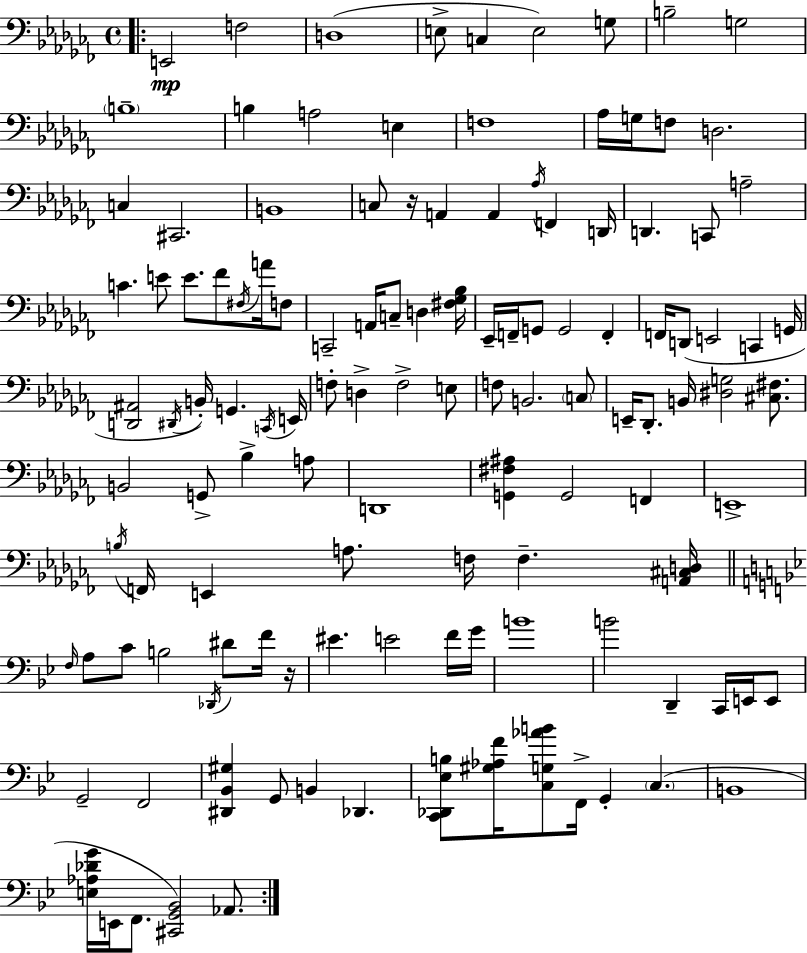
E2/h F3/h D3/w E3/e C3/q E3/h G3/e B3/h G3/h B3/w B3/q A3/h E3/q F3/w Ab3/s G3/s F3/e D3/h. C3/q C#2/h. B2/w C3/e R/s A2/q A2/q {Ab3/s} F2/q D2/s D2/q. C2/e A3/h C4/q. E4/e E4/e. Fb4/e {F#3/s} A4/s F3/e C2/h A2/s C3/e D3/q [F#3,Gb3,Bb3]/s Eb2/s F2/s G2/e G2/h F2/q F2/s D2/e E2/h C2/q G2/s [D2,A#2]/h {D#2/s} B2/s G2/q. {C2/s} E2/s F3/e D3/q F3/h E3/e F3/e B2/h. C3/e E2/s Db2/e. B2/s [D#3,G3]/h [C#3,F#3]/e. B2/h G2/e Bb3/q A3/e D2/w [G2,F#3,A#3]/q G2/h F2/q E2/w {B3/s} F2/s E2/q A3/e. F3/s F3/q. [A2,C#3,D3]/s {F3/s} A3/e C4/e B3/h {Db2/s} D#4/e F4/s R/s E#4/q. E4/h F4/s G4/s B4/w B4/h D2/q C2/s E2/s E2/e G2/h F2/h [D#2,Bb2,G#3]/q G2/e B2/q Db2/q. [C2,Db2,Eb3,B3]/e [G#3,Ab3,F4]/s [C3,G3,Ab4,B4]/e F2/s G2/q C3/q. B2/w [E3,Ab3,Db4,G4]/s E2/s F2/e. [C#2,G2,Bb2]/h Ab2/e.